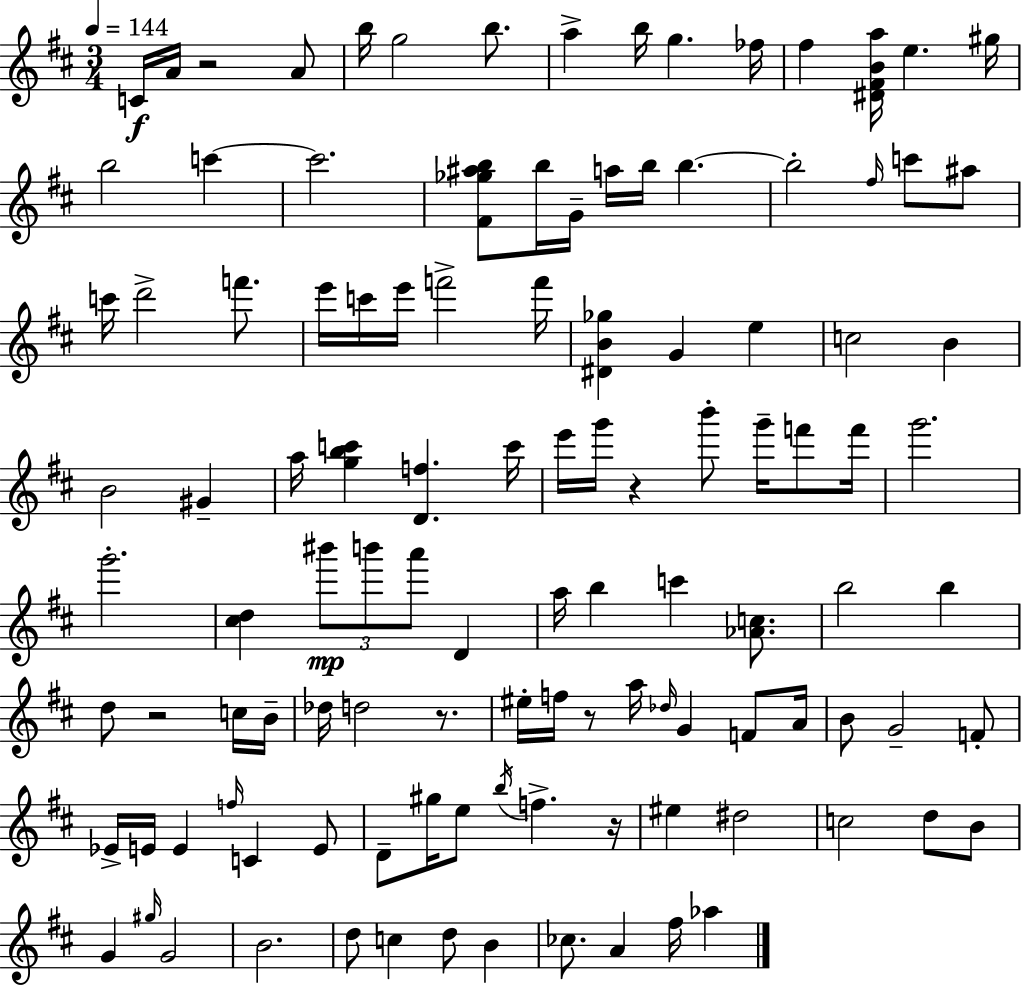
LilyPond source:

{
  \clef treble
  \numericTimeSignature
  \time 3/4
  \key d \major
  \tempo 4 = 144
  c'16\f a'16 r2 a'8 | b''16 g''2 b''8. | a''4-> b''16 g''4. fes''16 | fis''4 <dis' fis' b' a''>16 e''4. gis''16 | \break b''2 c'''4~ | c'''2. | <fis' ges'' ais'' b''>8 b''16 g'16-- a''16 b''16 b''4.~ | b''2-. \grace { fis''16 } c'''8 ais''8 | \break c'''16 d'''2-> f'''8. | e'''16 c'''16 e'''16 f'''2-> f'''16 | <dis' b' ges''>4 g'4 e''4 | c''2 b'4 | \break b'2 gis'4-- | a''16 <g'' b'' c'''>4 <d' f''>4. c'''16 | e'''16 g'''16 r4 b'''8-. g'''16-- f'''8 f'''16 | g'''2. | \break g'''2.-. | <cis'' d''>4 \tuplet 3/2 { bis'''8\mp b'''8 a'''8 } d'4 | a''16 b''4 c'''4 <aes' c''>8. | b''2 b''4 | \break d''8 r2 c''16 b'16-- | des''16 d''2 r8. | eis''16-. f''16 r8 a''16 \grace { des''16 } g'4 f'8 a'16 | b'8 g'2-- f'8-. | \break ees'16-> e'16 e'4 \grace { f''16 } c'4 e'8 | d'8-- gis''16 e''8 \acciaccatura { b''16 } f''4.-> r16 | eis''4 dis''2 | c''2 d''8 b'8 | \break g'4 \grace { gis''16 } g'2 | b'2. | d''8 c''4 d''8 b'4 | ces''8. a'4 fis''16 aes''4 | \break \bar "|."
}